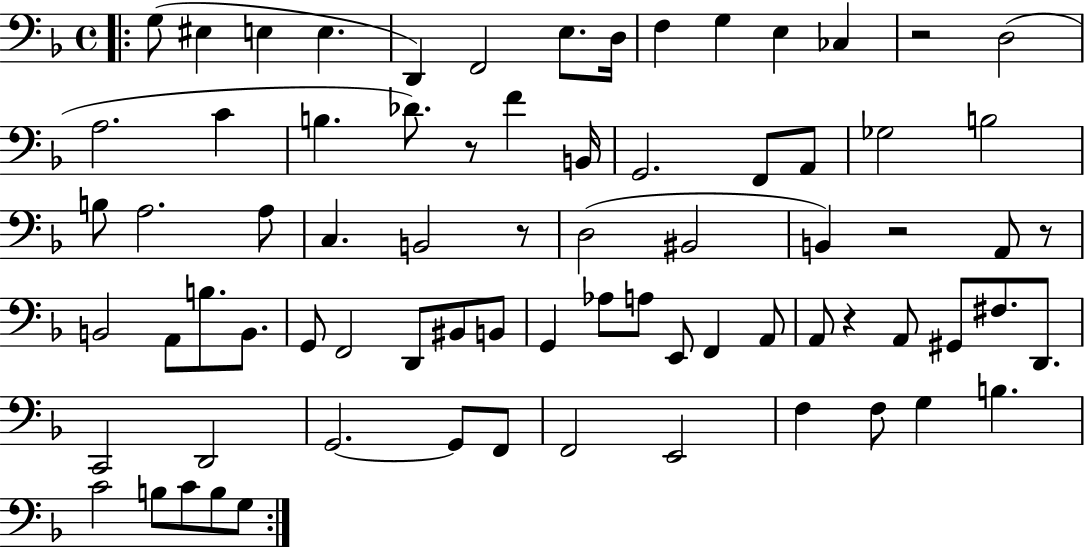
{
  \clef bass
  \time 4/4
  \defaultTimeSignature
  \key f \major
  \repeat volta 2 { \bar ".|:" g8( eis4 e4 e4. | d,4) f,2 e8. d16 | f4 g4 e4 ces4 | r2 d2( | \break a2. c'4 | b4. des'8.) r8 f'4 b,16 | g,2. f,8 a,8 | ges2 b2 | \break b8 a2. a8 | c4. b,2 r8 | d2( bis,2 | b,4) r2 a,8 r8 | \break b,2 a,8 b8. b,8. | g,8 f,2 d,8 bis,8 b,8 | g,4 aes8 a8 e,8 f,4 a,8 | a,8 r4 a,8 gis,8 fis8. d,8. | \break c,2 d,2 | g,2.~ g,8 f,8 | f,2 e,2 | f4 f8 g4 b4. | \break c'2 b8 c'8 b8 g8 | }
}